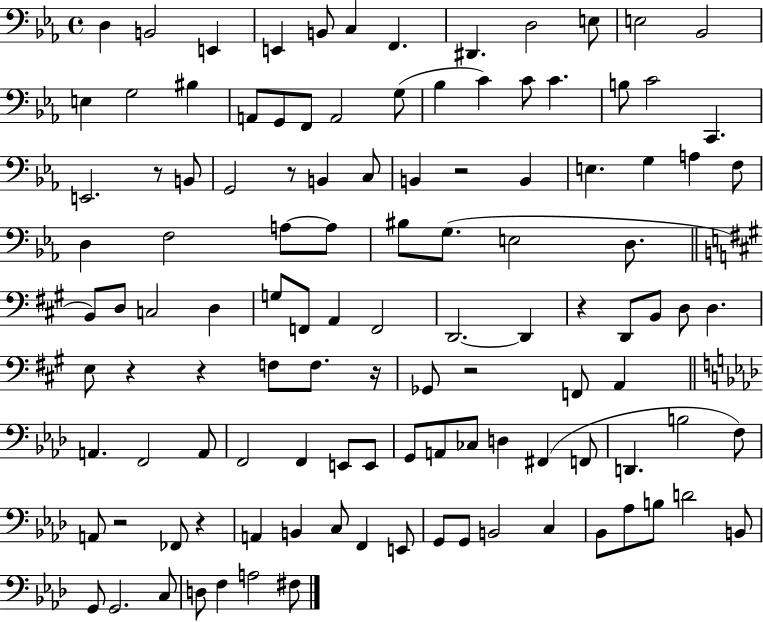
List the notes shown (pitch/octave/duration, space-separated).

D3/q B2/h E2/q E2/q B2/e C3/q F2/q. D#2/q. D3/h E3/e E3/h Bb2/h E3/q G3/h B#3/q A2/e G2/e F2/e A2/h G3/e Bb3/q C4/q C4/e C4/q. B3/e C4/h C2/q. E2/h. R/e B2/e G2/h R/e B2/q C3/e B2/q R/h B2/q E3/q. G3/q A3/q F3/e D3/q F3/h A3/e A3/e B#3/e G3/e. E3/h D3/e. B2/e D3/e C3/h D3/q G3/e F2/e A2/q F2/h D2/h. D2/q R/q D2/e B2/e D3/e D3/q. E3/e R/q R/q F3/e F3/e. R/s Gb2/e R/h F2/e A2/q A2/q. F2/h A2/e F2/h F2/q E2/e E2/e G2/e A2/e Cb3/e D3/q F#2/q F2/e D2/q. B3/h F3/e A2/e R/h Fb2/e R/q A2/q B2/q C3/e F2/q E2/e G2/e G2/e B2/h C3/q Bb2/e Ab3/e B3/e D4/h B2/e G2/e G2/h. C3/e D3/e F3/q A3/h F#3/e